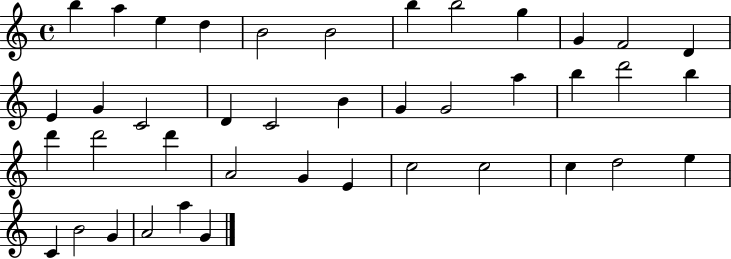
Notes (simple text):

B5/q A5/q E5/q D5/q B4/h B4/h B5/q B5/h G5/q G4/q F4/h D4/q E4/q G4/q C4/h D4/q C4/h B4/q G4/q G4/h A5/q B5/q D6/h B5/q D6/q D6/h D6/q A4/h G4/q E4/q C5/h C5/h C5/q D5/h E5/q C4/q B4/h G4/q A4/h A5/q G4/q